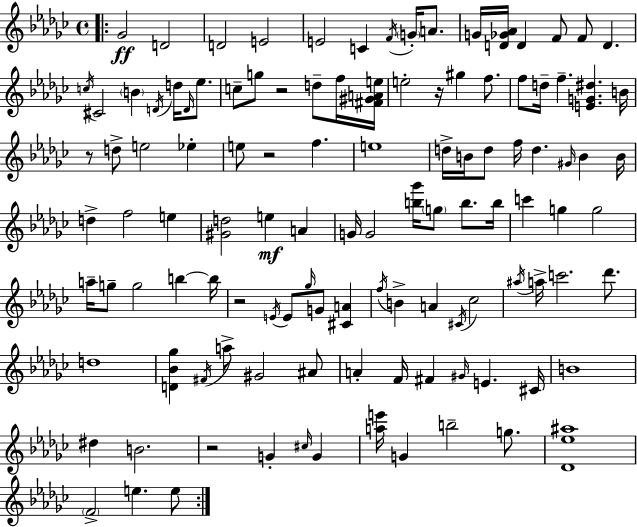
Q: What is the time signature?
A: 4/4